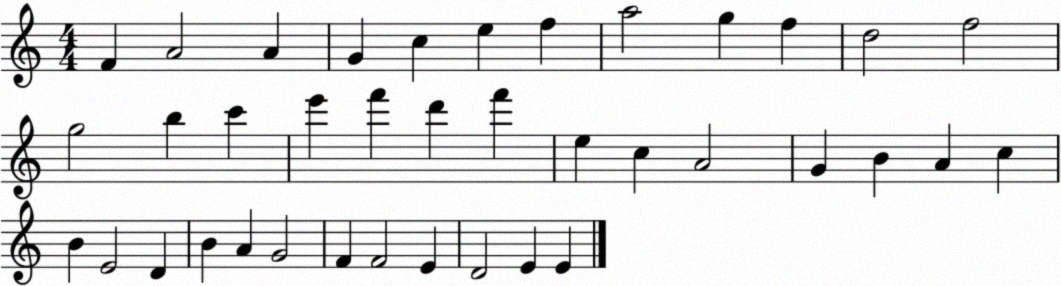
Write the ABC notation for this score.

X:1
T:
M:4/4
L:1/8
K:C
F2 A4 A2 | G2 c2 e2 f2 | a4 g2 f2 | d4 f4 |
g4 b2 c'2 | e'2 f'2 d'2 f'2 | e2 c2 A4 | G2 B2 A2 c2 |
B2 E4 D2 | B2 A2 G4 | F2 F4 E2 | D4 E2 E2 |]